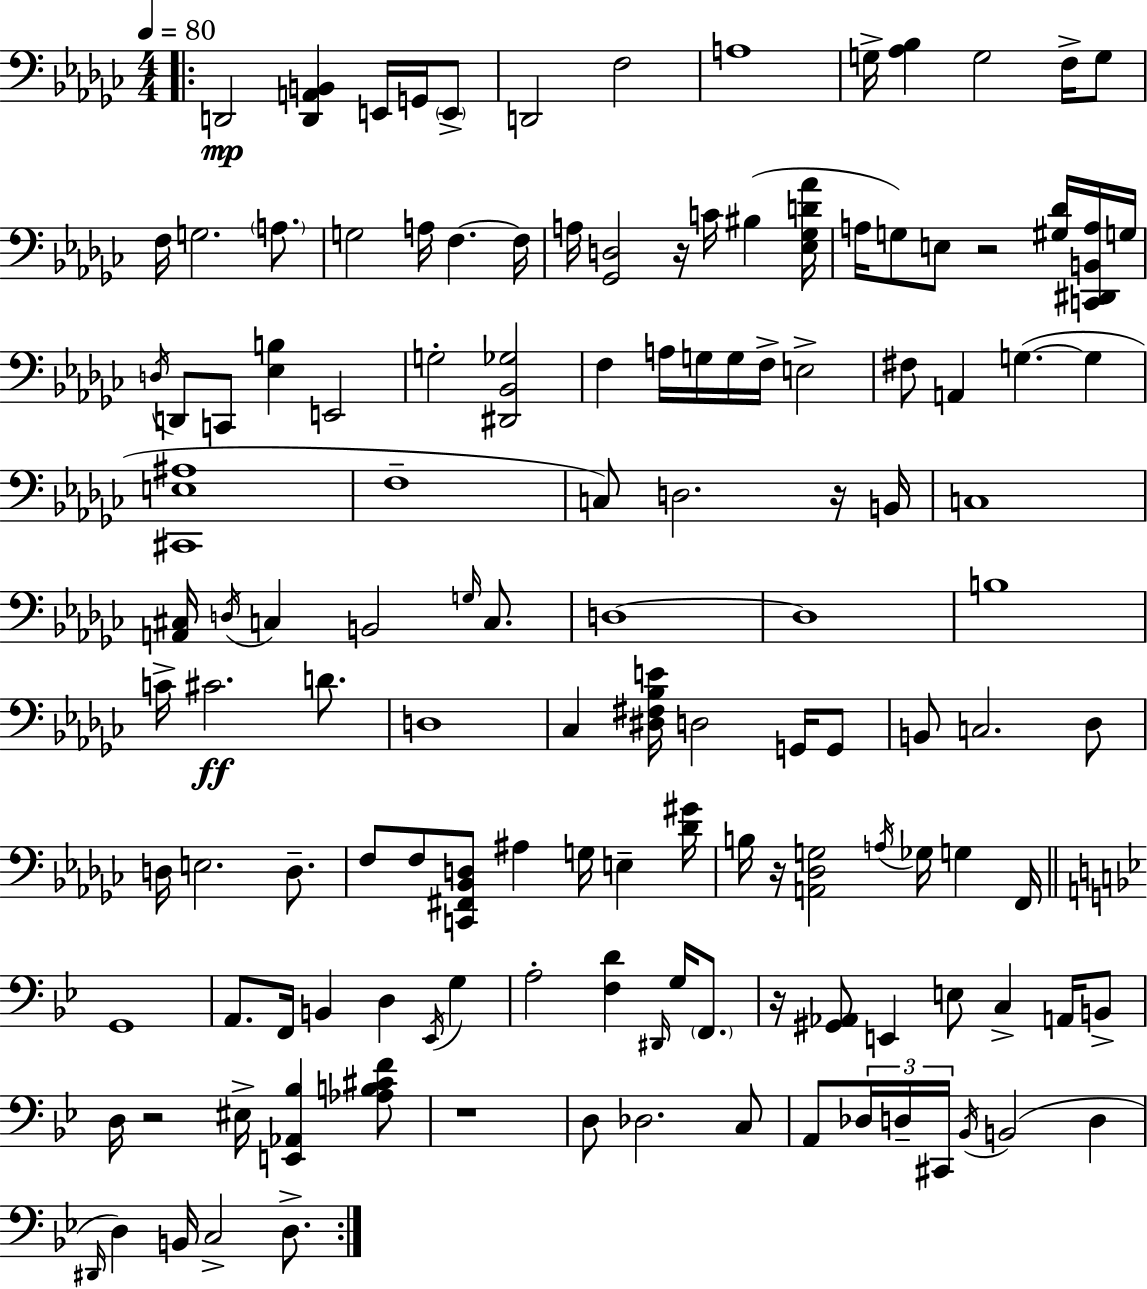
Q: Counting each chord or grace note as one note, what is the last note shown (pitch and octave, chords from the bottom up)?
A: D3